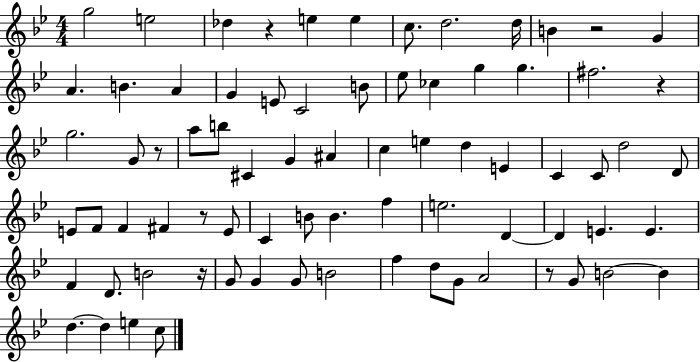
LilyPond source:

{
  \clef treble
  \numericTimeSignature
  \time 4/4
  \key bes \major
  g''2 e''2 | des''4 r4 e''4 e''4 | c''8. d''2. d''16 | b'4 r2 g'4 | \break a'4. b'4. a'4 | g'4 e'8 c'2 b'8 | ees''8 ces''4 g''4 g''4. | fis''2. r4 | \break g''2. g'8 r8 | a''8 b''8 cis'4 g'4 ais'4 | c''4 e''4 d''4 e'4 | c'4 c'8 d''2 d'8 | \break e'8 f'8 f'4 fis'4 r8 e'8 | c'4 b'8 b'4. f''4 | e''2. d'4~ | d'4 e'4. e'4. | \break f'4 d'8. b'2 r16 | g'8 g'4 g'8 b'2 | f''4 d''8 g'8 a'2 | r8 g'8 b'2~ b'4 | \break d''4.~ d''4 e''4 c''8 | \bar "|."
}